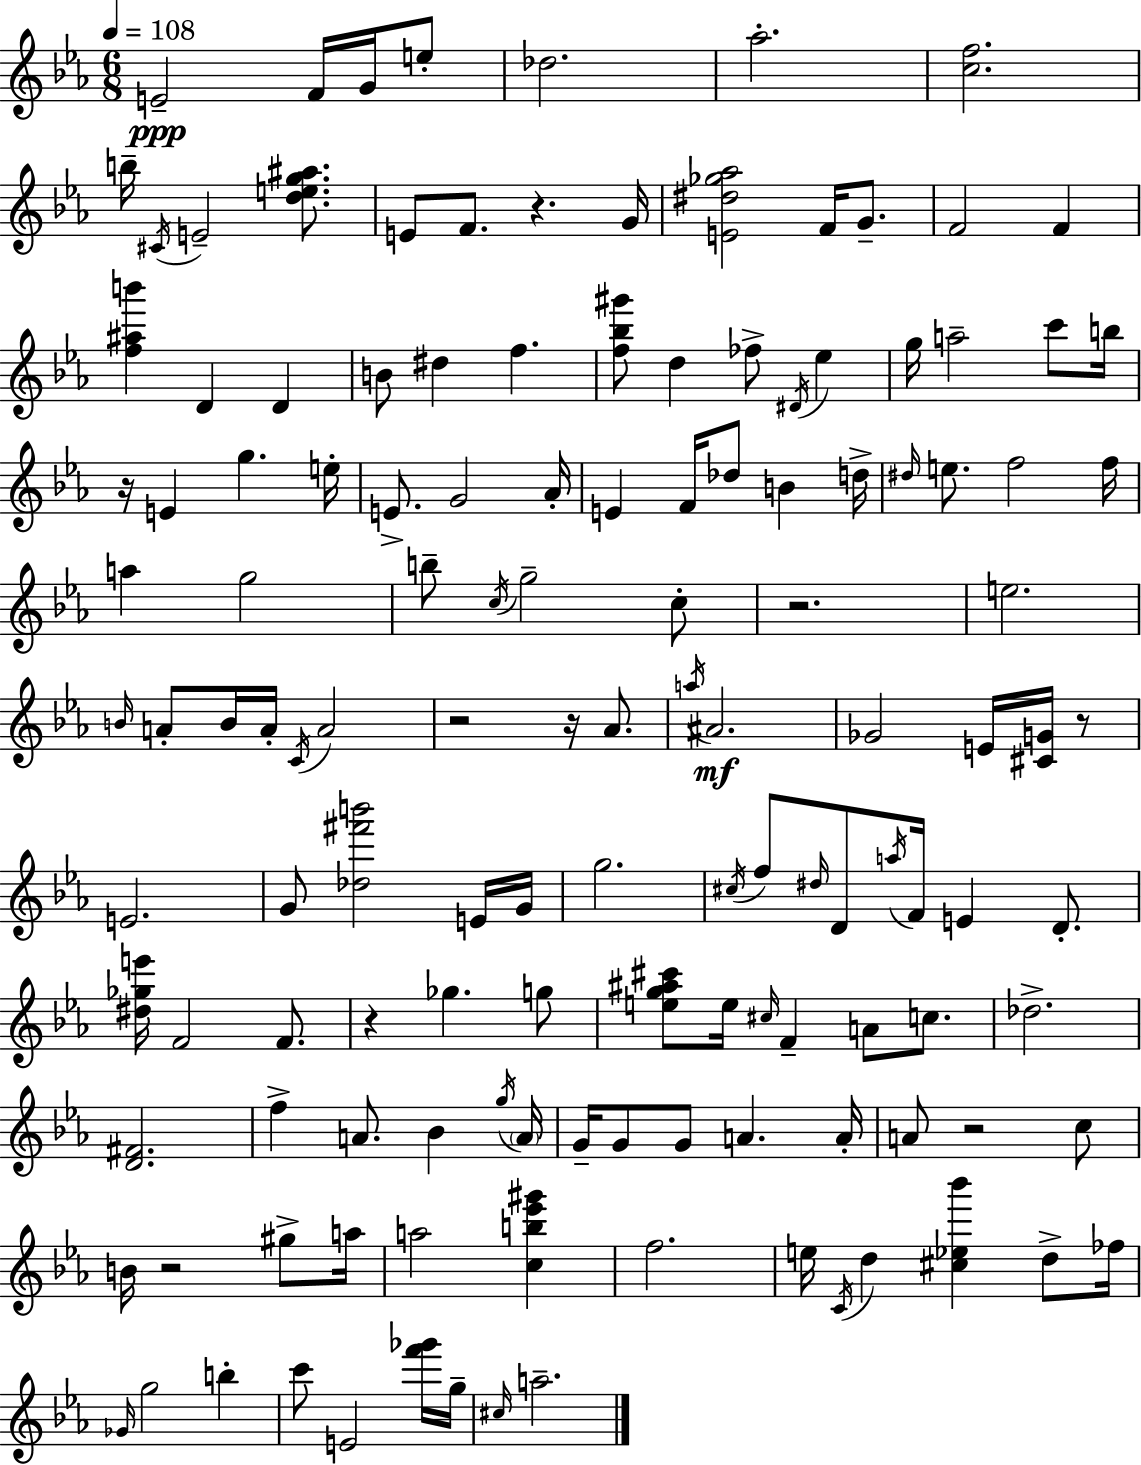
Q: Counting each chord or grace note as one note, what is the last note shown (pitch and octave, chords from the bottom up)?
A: A5